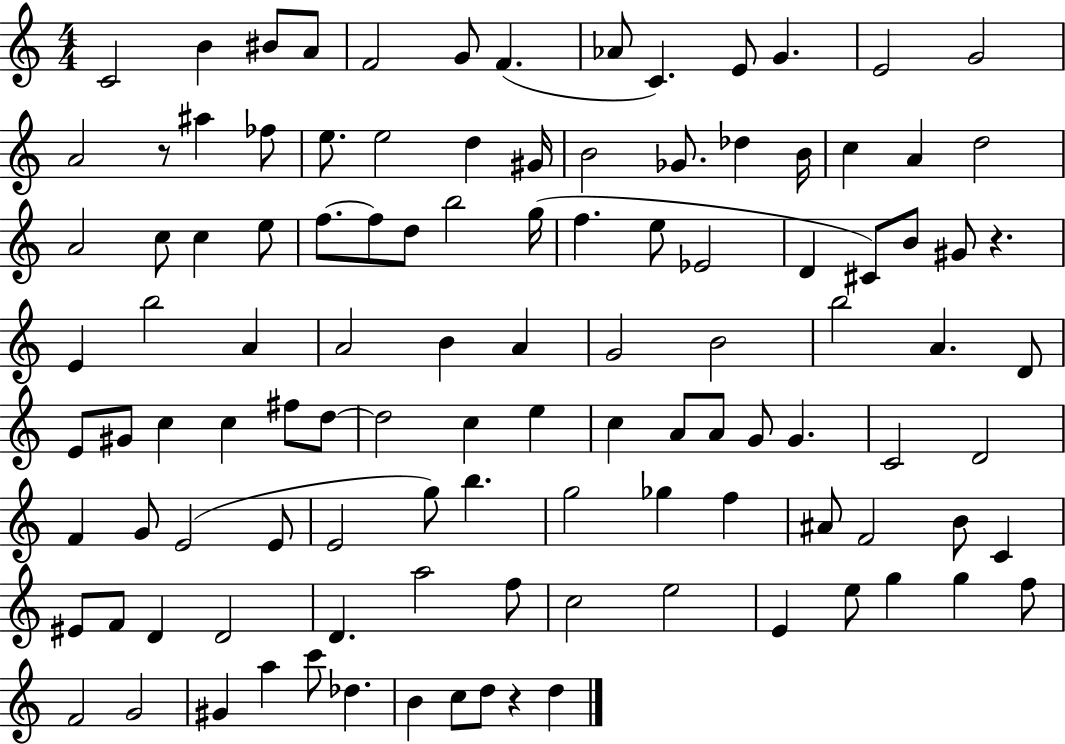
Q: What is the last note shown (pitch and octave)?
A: D5